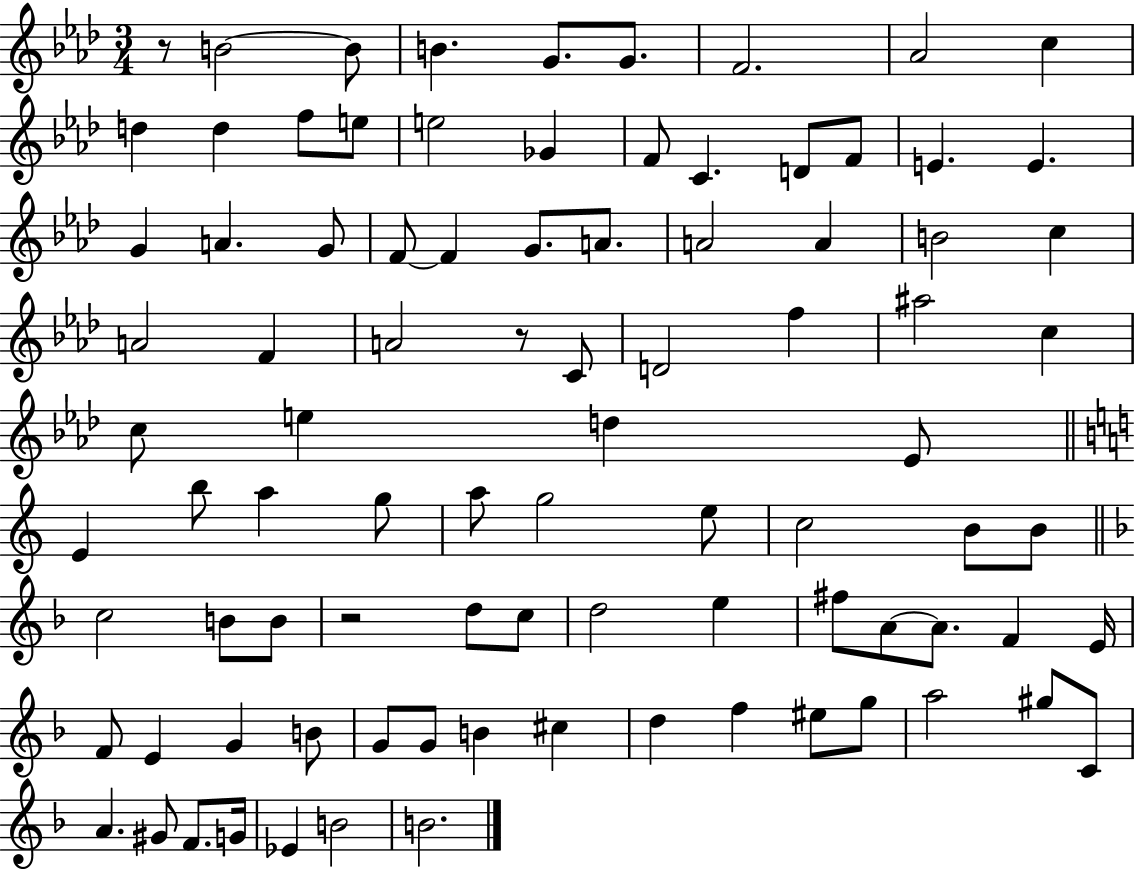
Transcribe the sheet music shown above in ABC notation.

X:1
T:
M:3/4
L:1/8
K:Ab
z =B4- =B | =B3 G3/2 G3/2 | F6 | A4 c2 |
=d2 =d2 f =e | =e4 _G2 | F C3 =D F | =E3 =E3 |
G2 =A3 G | F- F2 G3/2 =A3/2 | =A4 =A2 | =B4 c2 |
=A4 F2 | =A4 z C | =D4 f2 | ^a4 c2 |
c =e2 =d2 _E ||
K:Am
E2 b a2 g | a g4 e | c4 B B ||
K:Dm
c4 =B =B | z4 d c | d4 e2 | ^f A- A3/2 =F2 E/2 |
F E2 G2 =B | G G =B2 ^c2 | d2 f2 ^e g | a4 ^g C |
A3 ^G F3/2 =G/2 | _E2 =B4 | =B6 |]